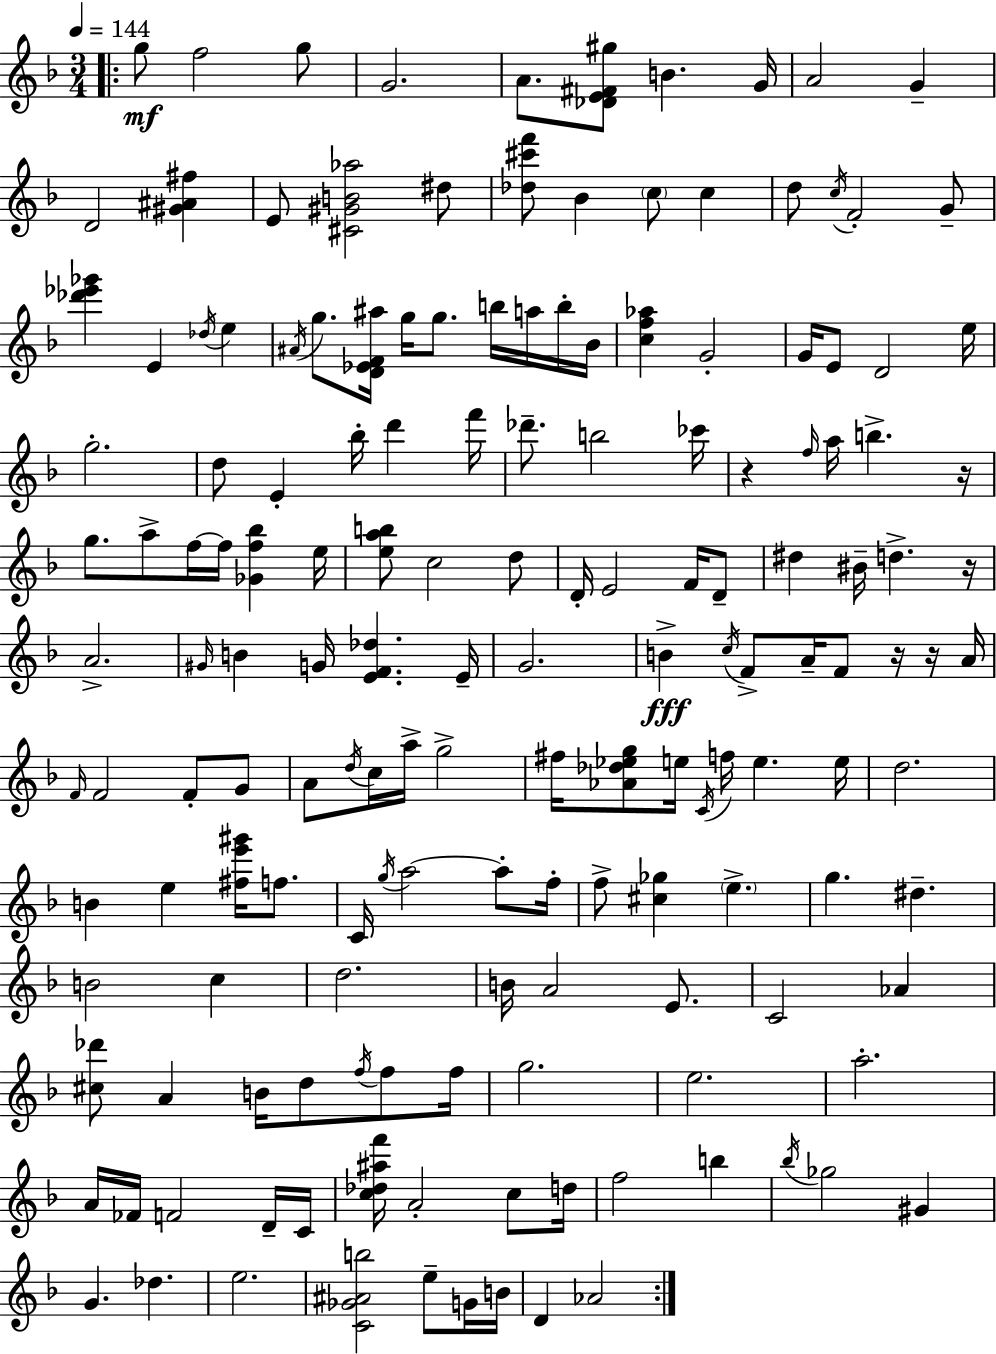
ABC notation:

X:1
T:
M:3/4
L:1/8
Q:1/4=144
K:Dm
|: !mf!g f4 g | G6 | A3/2 [_DE^F^g] =B3 =G/2 | A4 !tenuto!G2 |
D4 [^G^A^f]2 | E [^C^G=B_a]4 ^d | [_d^c'f'] B2 =c =c2 | d {/c/2} .F4 !tenuto!G |
[_d'_e'_g']2 =E2 {/_d/2} =e2 | {/^A/2} g3/2 [D_EF^a]/2 g/2 g3/2 =b/2 =a/2 .=b/2 _B/2 | [cf_a]2 .G4 | G/2 E D4 e/2 |
.g6 | d .E2 .b/2 d'2 f'/2 | !tenuto!_d'3/2 =b4 _c'/2 | z2 {f/2} a/2 !accent!=b3 z/2 |
g3/2 !accent!a f/2- f/2 [_Gfb]2 e/2 | [ea=b] c4 d | .D/2 E4 F/2 !tenuto!D | ^d2 !tenuto!^B/2 !accent!=d3 z/2 |
!accent!A6 | {^G/2} =B2 =G/2 [EF_d]3 !tenuto!E/2 | G6 | !fff!!accent!=B2 {/c/2} !accent!F !tenuto!A/2 F z/2 z/2 A/2 |
{F/2} F4 .F G | A {/d/2} c/2 !accent!a/2 !accent!g4 | ^f/2 [_A_d_eg] =e/2 {/C/2} =f/2 =e3 =e/2 | d6 |
=B2 e2 [^fe'^g']/2 =f3/2 | C/2 {/g/2} a4- .a .f/2 | !accent!f [^c_g]2 !accent!e3 | g3 !tenuto!^d3 |
=B4 c2 | d6 | =B/2 A4 E3/2 | C4 _A2 |
[^c_d'] A2 =B/2 =d {/f/2} f f/2 | g6 | e6 | .a6 |
A/2 _F/2 =F4 !tenuto!D/2 C/2 | [c_d^af']/2 .=A4 c =d/2 | f4 =b2 | {/b/2} _g4 ^G2 |
G3 _d3 | e6 | [C_G^A=b]4 !tenuto!e =G/2 =B/2 | D2 _A4 :|